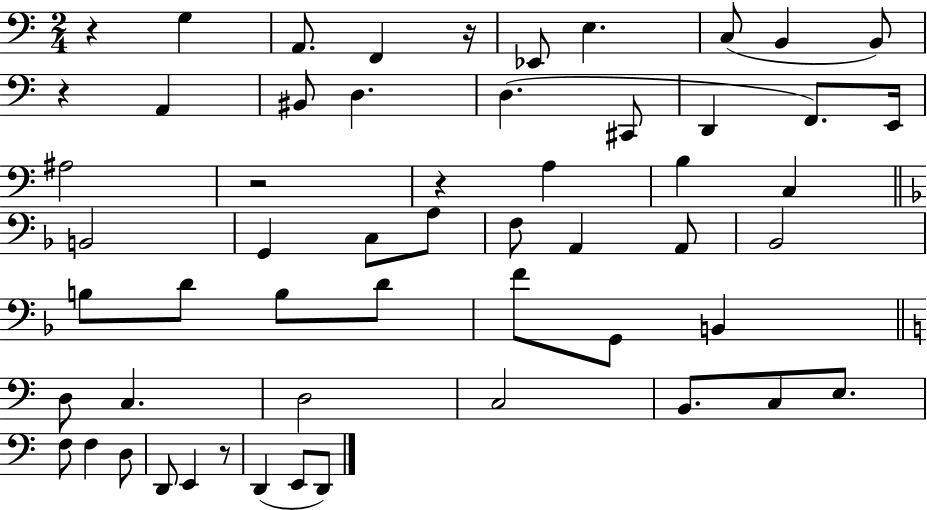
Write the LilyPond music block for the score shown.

{
  \clef bass
  \numericTimeSignature
  \time 2/4
  \key c \major
  r4 g4 | a,8. f,4 r16 | ees,8 e4. | c8( b,4 b,8) | \break r4 a,4 | bis,8 d4. | d4.( cis,8 | d,4 f,8.) e,16 | \break ais2 | r2 | r4 a4 | b4 c4 | \break \bar "||" \break \key f \major b,2 | g,4 c8 a8 | f8 a,4 a,8 | bes,2 | \break b8 d'8 b8 d'8 | f'8 g,8 b,4 | \bar "||" \break \key c \major d8 c4. | d2 | c2 | b,8. c8 e8. | \break f8 f4 d8 | d,8 e,4 r8 | d,4( e,8 d,8) | \bar "|."
}